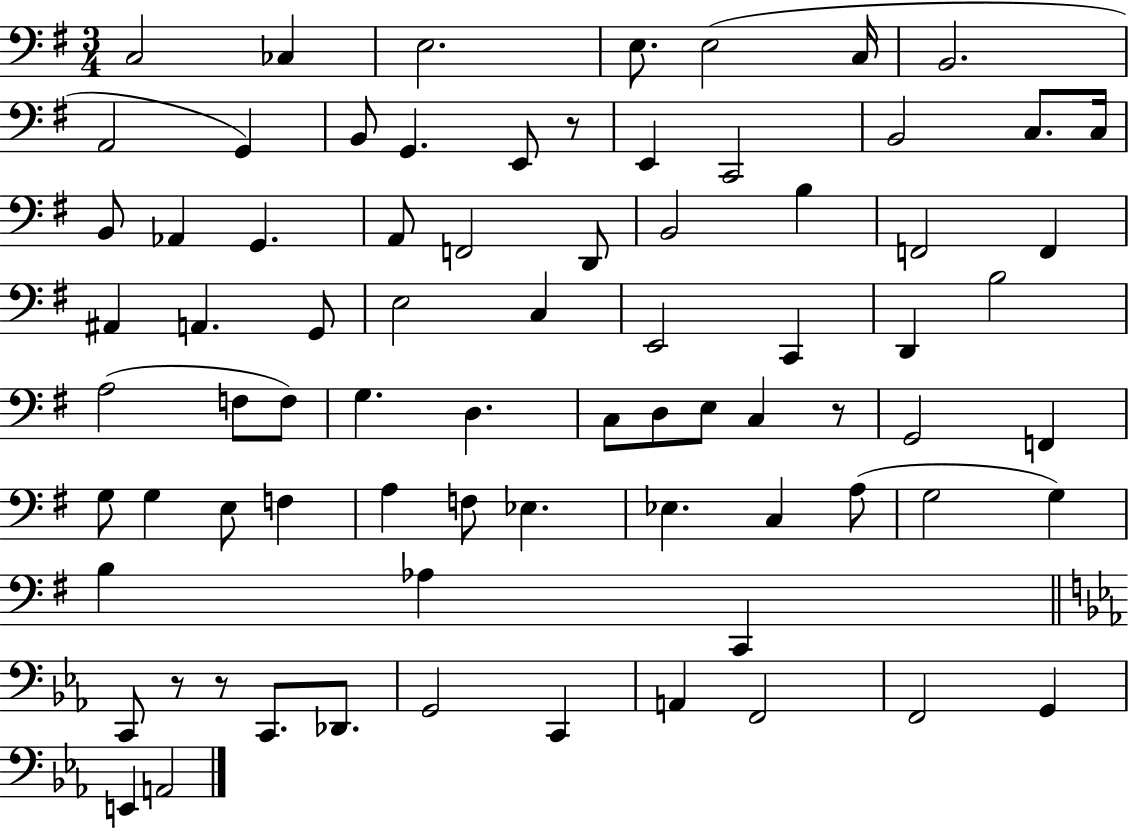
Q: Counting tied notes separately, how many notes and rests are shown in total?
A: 77